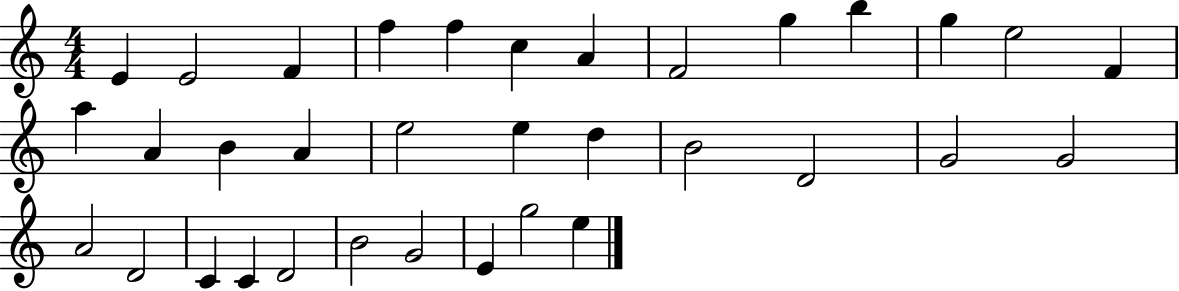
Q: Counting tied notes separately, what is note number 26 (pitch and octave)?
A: D4